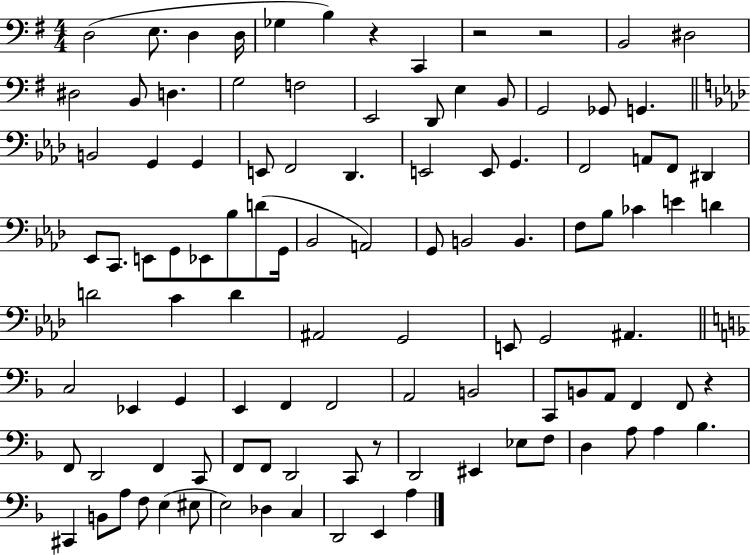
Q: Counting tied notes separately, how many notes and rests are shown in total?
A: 106